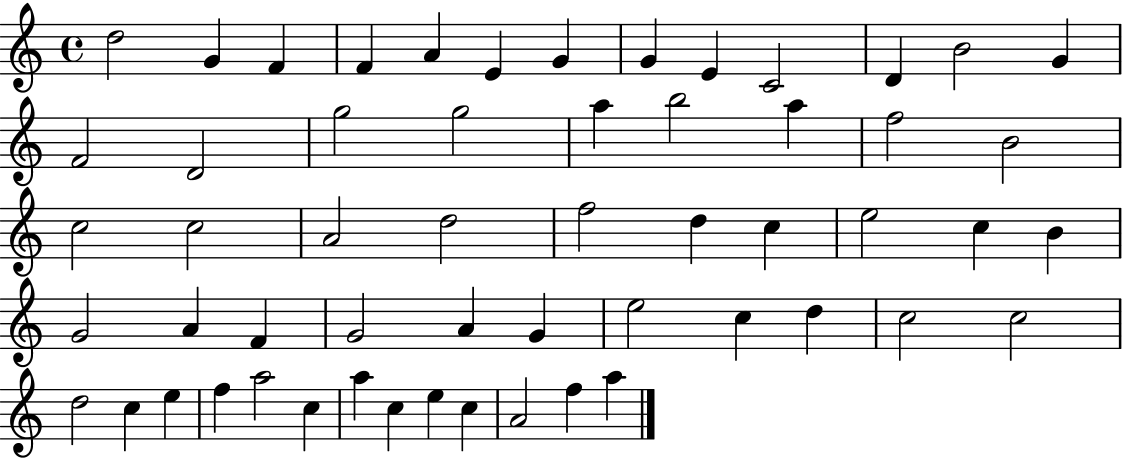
X:1
T:
M:C
L:1/8
K:C
d4 G2 F2 | F2 A2 E2 G2 | G2 E2 C4 | D2 B4 G2 |
F4 D4 | g4 g4 | a2 b4 a2 | f4 B4 |
c4 c4 | A4 d4 | f4 d2 c2 | e4 c2 B2 |
G4 A2 F2 | G4 A2 G2 | e4 c2 d2 | c4 c4 |
d4 c2 e2 | f2 a4 c2 | a2 c2 e2 c2 | A4 f2 a2 |]